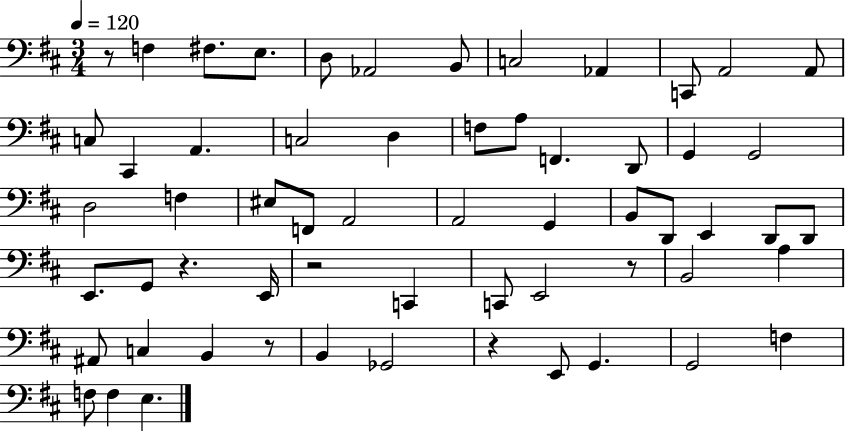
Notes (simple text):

R/e F3/q F#3/e. E3/e. D3/e Ab2/h B2/e C3/h Ab2/q C2/e A2/h A2/e C3/e C#2/q A2/q. C3/h D3/q F3/e A3/e F2/q. D2/e G2/q G2/h D3/h F3/q E#3/e F2/e A2/h A2/h G2/q B2/e D2/e E2/q D2/e D2/e E2/e. G2/e R/q. E2/s R/h C2/q C2/e E2/h R/e B2/h A3/q A#2/e C3/q B2/q R/e B2/q Gb2/h R/q E2/e G2/q. G2/h F3/q F3/e F3/q E3/q.